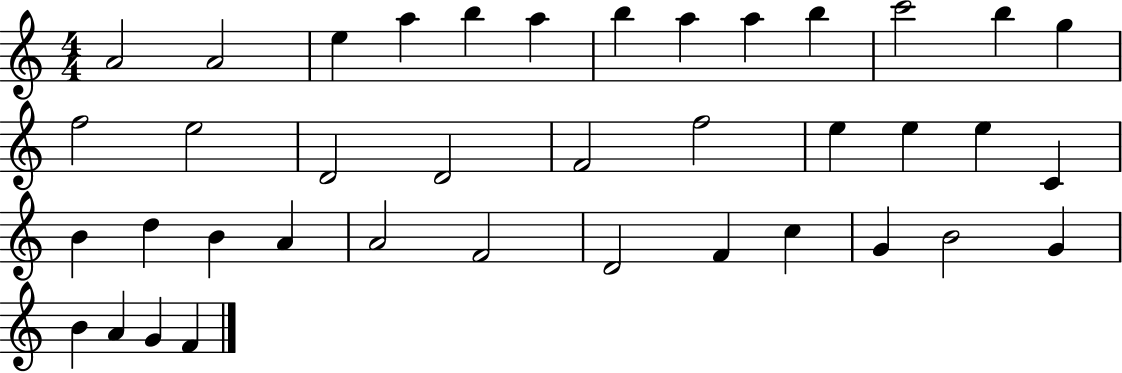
A4/h A4/h E5/q A5/q B5/q A5/q B5/q A5/q A5/q B5/q C6/h B5/q G5/q F5/h E5/h D4/h D4/h F4/h F5/h E5/q E5/q E5/q C4/q B4/q D5/q B4/q A4/q A4/h F4/h D4/h F4/q C5/q G4/q B4/h G4/q B4/q A4/q G4/q F4/q